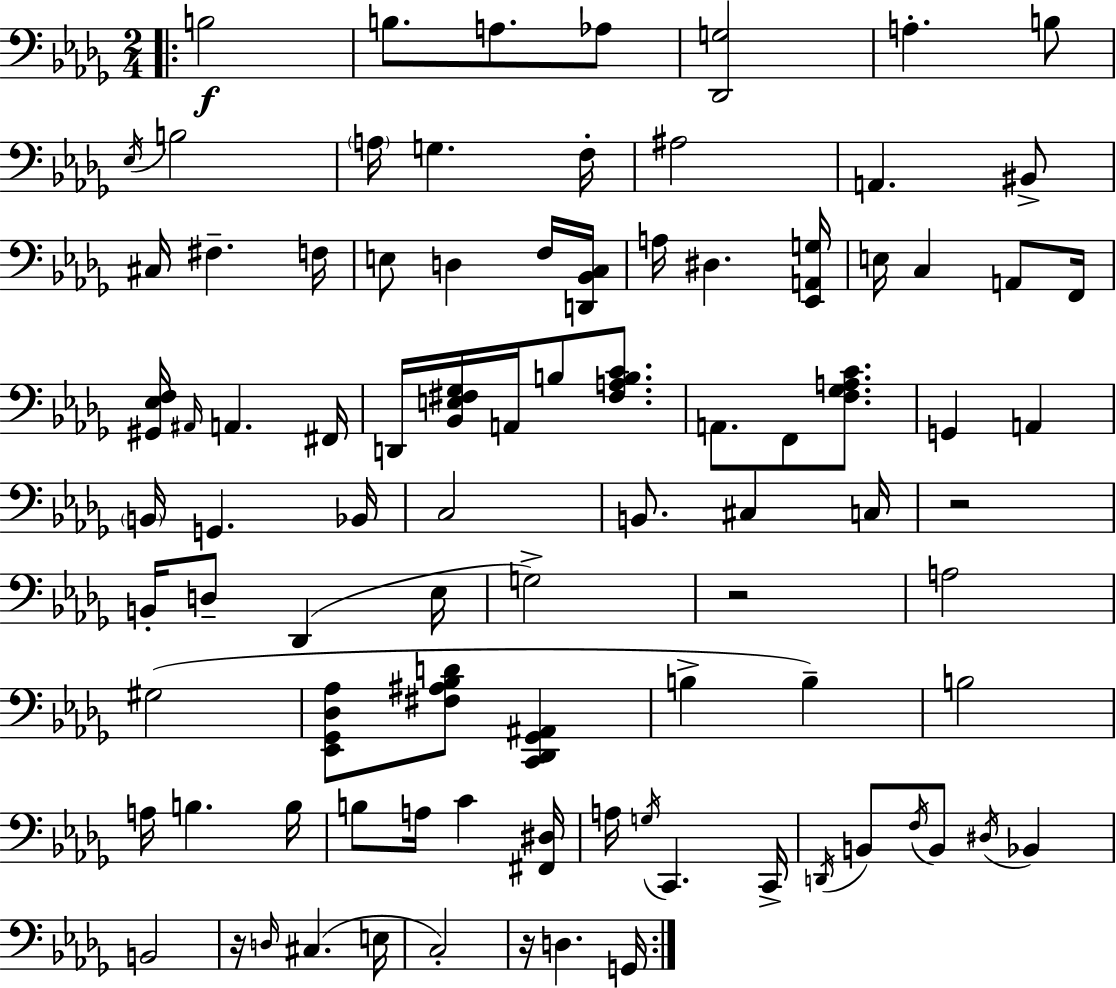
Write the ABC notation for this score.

X:1
T:
M:2/4
L:1/8
K:Bbm clef=bass
|: !f!=B,4 | =B,3/2 =A,3/2 _A, | [D,,=G,]4 | .=A,3 =B, |
{/E,/2} =B,4 | =A,/2 =G,3 .F,/2 | ^A,4 | =A,,3 !accent!^B,, |
^C,/2 !tenuto!^F,3 =F,/2 | =E, =D,2 F,/2 [=D,,B,,C,]/2 | =A,/2 ^D,3 [E,,=A,,=G,]/2 | =E,/2 C,2 =A,, F,,/2 |
[^G,,E,F,]/2 {^A,,/2} =A,,3 ^F,,/2 | =D,,/2 [B,,=E,^F,G,]/2 =A,,/2 =B, [^F,=A,=B,C]3/2 | =A,,3/2 F,, [F,G,=A,C]3/2 | =G,,2 =A,,2 |
=B,,/2 =G,,3 _B,,/2 | C,4 | =B,,3/2 ^C,2 =C,/2 | z4 |
.=B,,/2 !tenuto!=D, (_D,,2 E,/2 | !accent!=G,4) | z4 | =A,4 |
(^G,4 | [E,,G,,D,A,] [^F,^A,B,=D] [C,,_D,,G,,^A,,]2 | !accent!=B,2 !tenuto!=B,2) | =B,4 |
=A,/2 =B,3 =B,/2 | =B, =A,/2 C2 [^F,,^D,]/2 | =A,/2 {/=G,/2} C,,3 !accent!C,,/2 | {/=D,,/2} =B,, {/F,/2} =B,, {/^D,/2} _B,,2 |
=B,,4 | z/2 {=D,/2} (^C,3 =E,/2 | .C,4) | z/2 =D,3 =G,,/2 :|